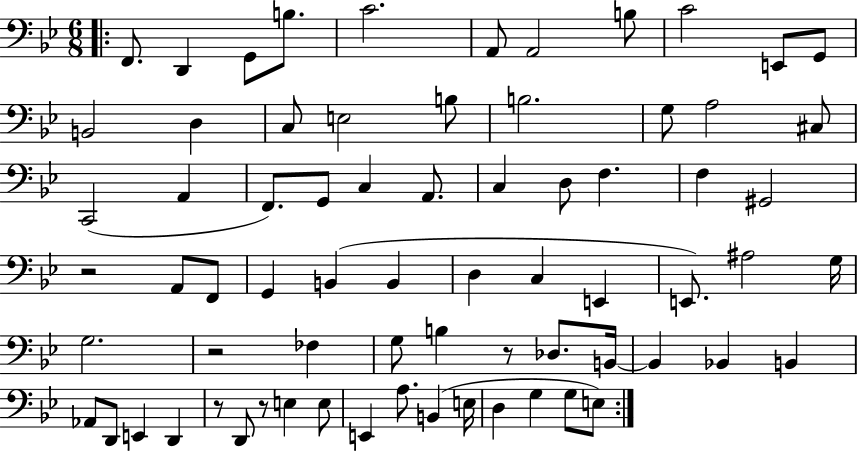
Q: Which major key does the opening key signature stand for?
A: Bb major